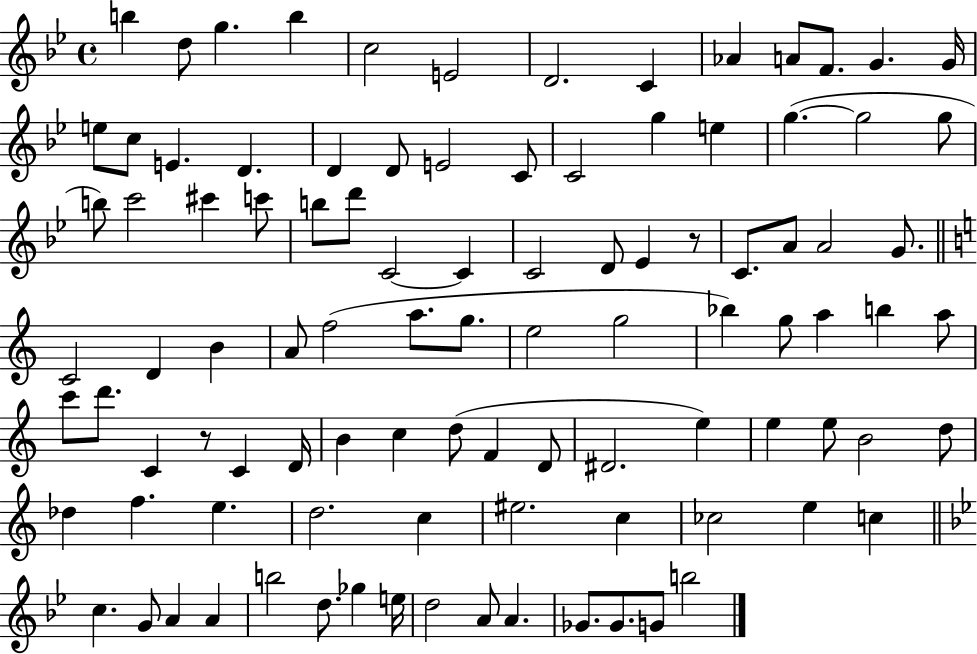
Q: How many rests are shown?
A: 2